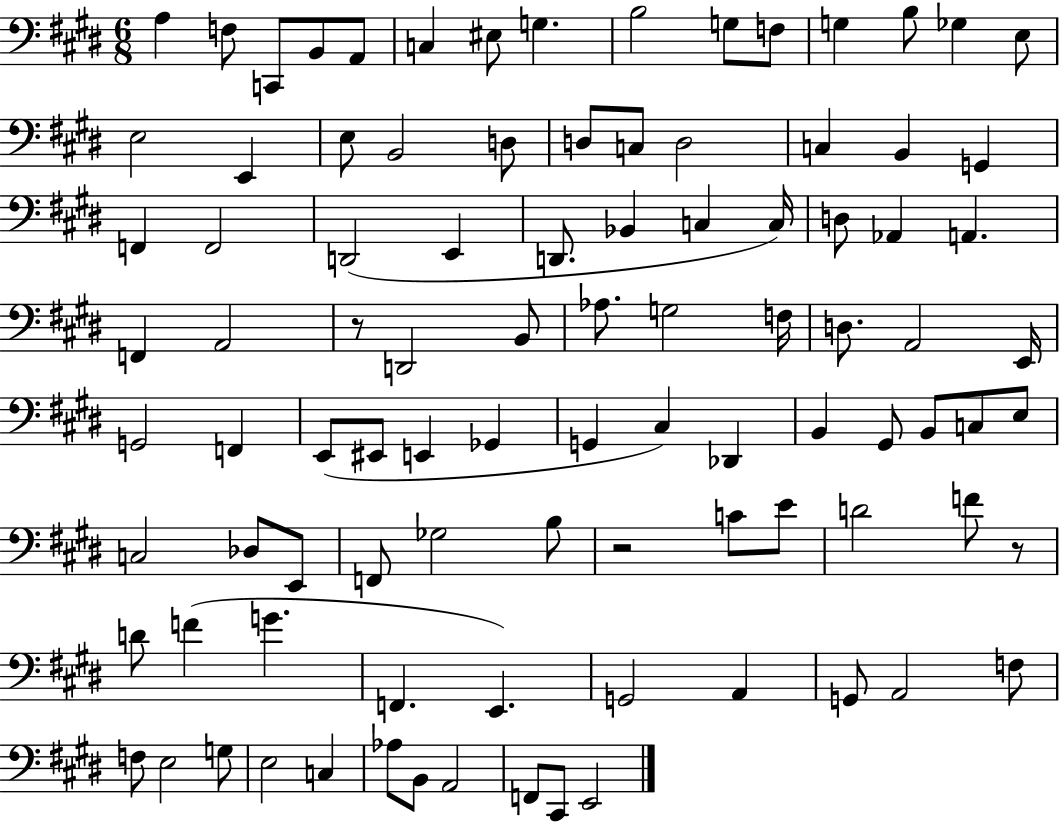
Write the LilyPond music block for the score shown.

{
  \clef bass
  \numericTimeSignature
  \time 6/8
  \key e \major
  a4 f8 c,8 b,8 a,8 | c4 eis8 g4. | b2 g8 f8 | g4 b8 ges4 e8 | \break e2 e,4 | e8 b,2 d8 | d8 c8 d2 | c4 b,4 g,4 | \break f,4 f,2 | d,2( e,4 | d,8. bes,4 c4 c16) | d8 aes,4 a,4. | \break f,4 a,2 | r8 d,2 b,8 | aes8. g2 f16 | d8. a,2 e,16 | \break g,2 f,4 | e,8( eis,8 e,4 ges,4 | g,4 cis4) des,4 | b,4 gis,8 b,8 c8 e8 | \break c2 des8 e,8 | f,8 ges2 b8 | r2 c'8 e'8 | d'2 f'8 r8 | \break d'8 f'4( g'4. | f,4. e,4.) | g,2 a,4 | g,8 a,2 f8 | \break f8 e2 g8 | e2 c4 | aes8 b,8 a,2 | f,8 cis,8 e,2 | \break \bar "|."
}